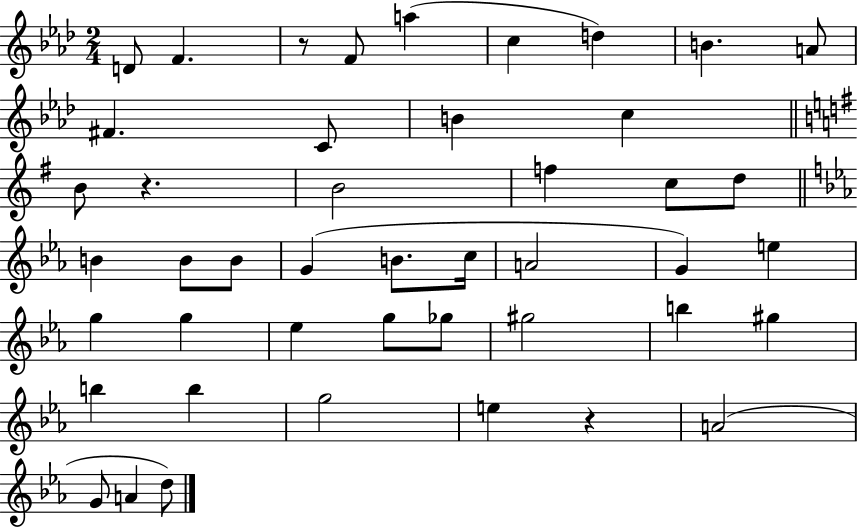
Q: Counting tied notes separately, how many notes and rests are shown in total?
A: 45